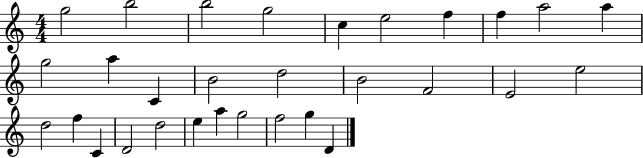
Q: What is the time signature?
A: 4/4